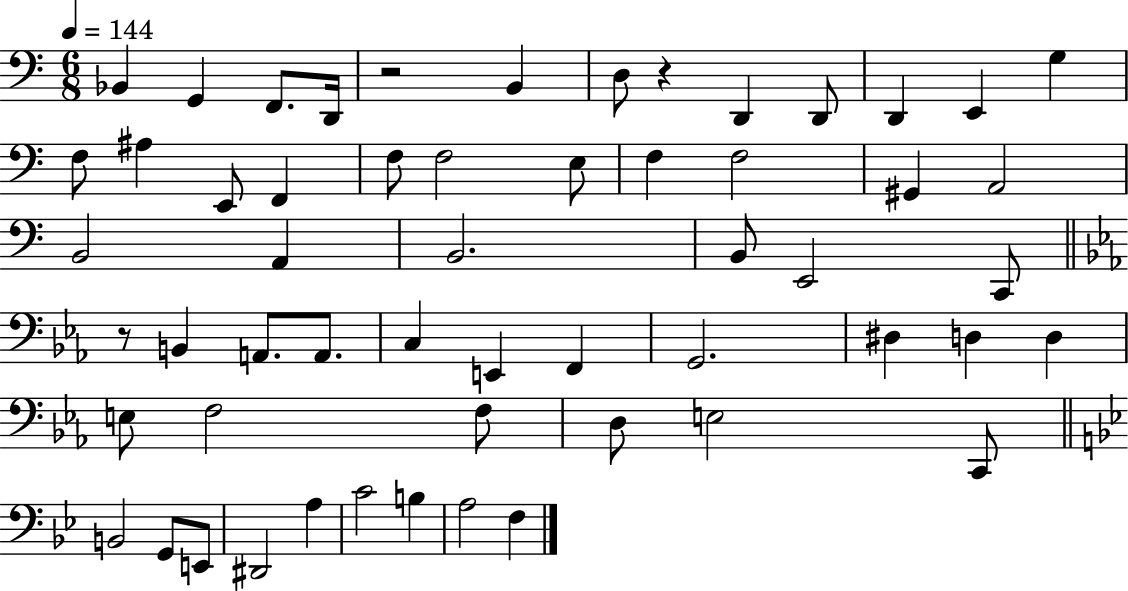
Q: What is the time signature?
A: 6/8